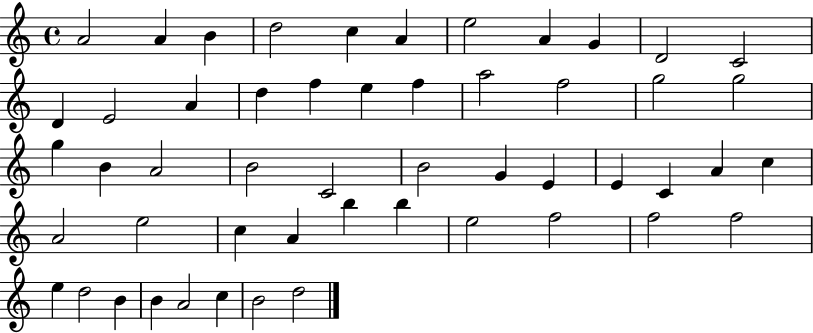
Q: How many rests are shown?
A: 0